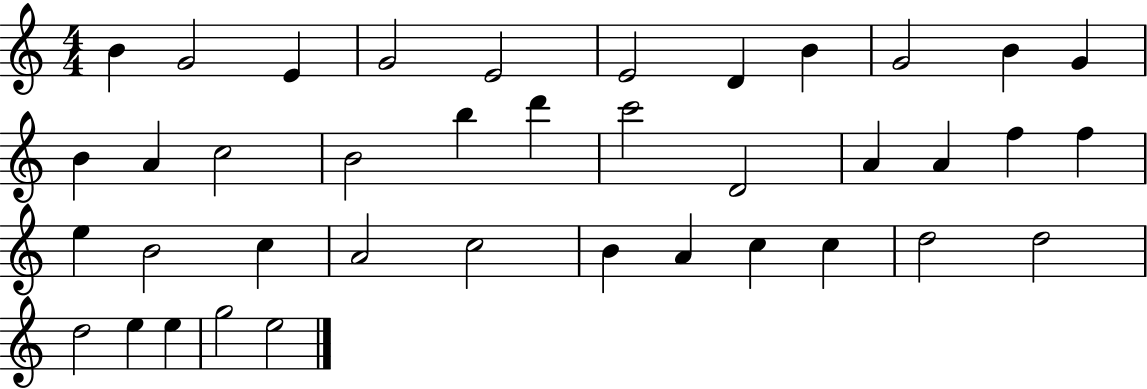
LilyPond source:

{
  \clef treble
  \numericTimeSignature
  \time 4/4
  \key c \major
  b'4 g'2 e'4 | g'2 e'2 | e'2 d'4 b'4 | g'2 b'4 g'4 | \break b'4 a'4 c''2 | b'2 b''4 d'''4 | c'''2 d'2 | a'4 a'4 f''4 f''4 | \break e''4 b'2 c''4 | a'2 c''2 | b'4 a'4 c''4 c''4 | d''2 d''2 | \break d''2 e''4 e''4 | g''2 e''2 | \bar "|."
}